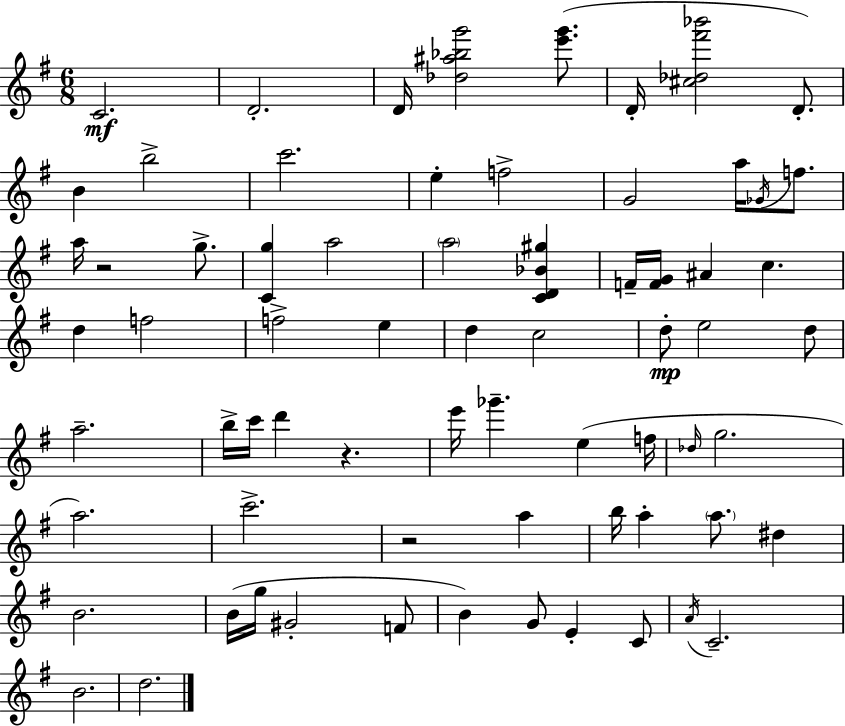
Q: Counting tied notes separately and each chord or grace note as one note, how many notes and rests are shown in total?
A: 69